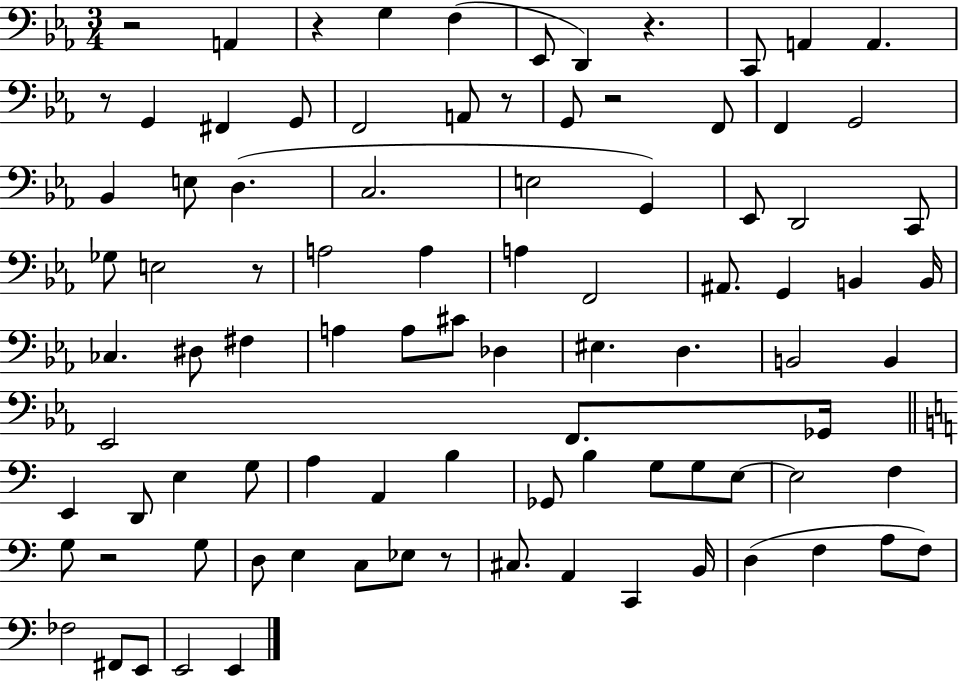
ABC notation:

X:1
T:
M:3/4
L:1/8
K:Eb clef=bass
z4 =A,,2 | z2 G,2 (F,2 | E,, D,,2) z3 | C,, =A,,2 =A,,3 |
z G,,2 ^F,,2 G,, | F,,4 =A,, z | G,, z4 F,, | F,,2 G,,4 |
B,,2 =E, (D,3 | C,6 | =E,4 G,,2) | E,, D,,4 C,, |
_G, =E,4 z | =A,4 =A,2 | =A,2 F,,4 | ^A,,3/2 G,,2 =B,,2 =B,,/2 |
_C,3 ^D, ^F,2 | =A,2 =A, ^C _D,2 | ^E,3 D,3 | =B,,4 =B,,2 |
E,,4 F,,3/2 _G,,/2 ||
K:C clef=bass
E,,2 D,, E,2 G, | A,2 A,,2 B,2 | _G,, B,2 =G, =G, E,- | E,4 F,2 |
G, z4 G, | D, E,2 C, _E, z | ^C,3/2 A,,2 =C,,2 B,,/2 | (D,2 F,2 A, F,) |
_F,4 ^F,, E,, | E,,4 E,,2 |]